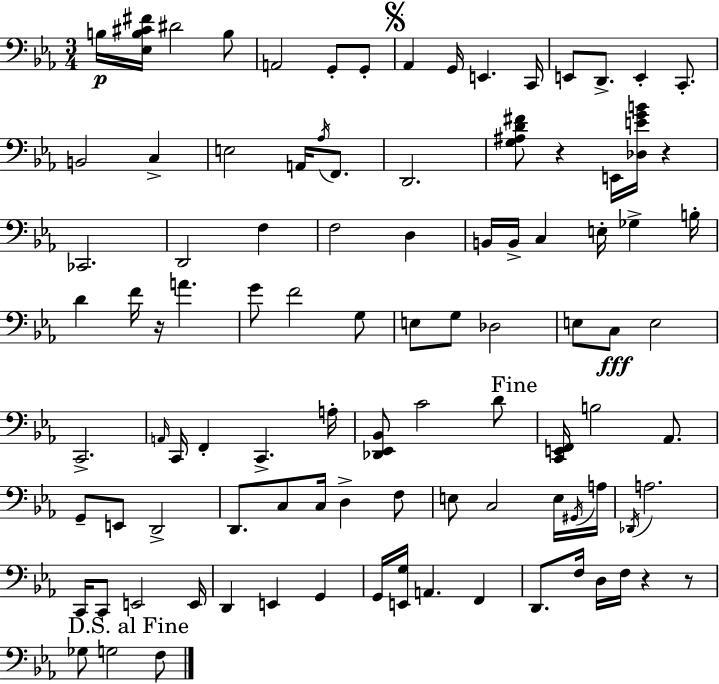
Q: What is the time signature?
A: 3/4